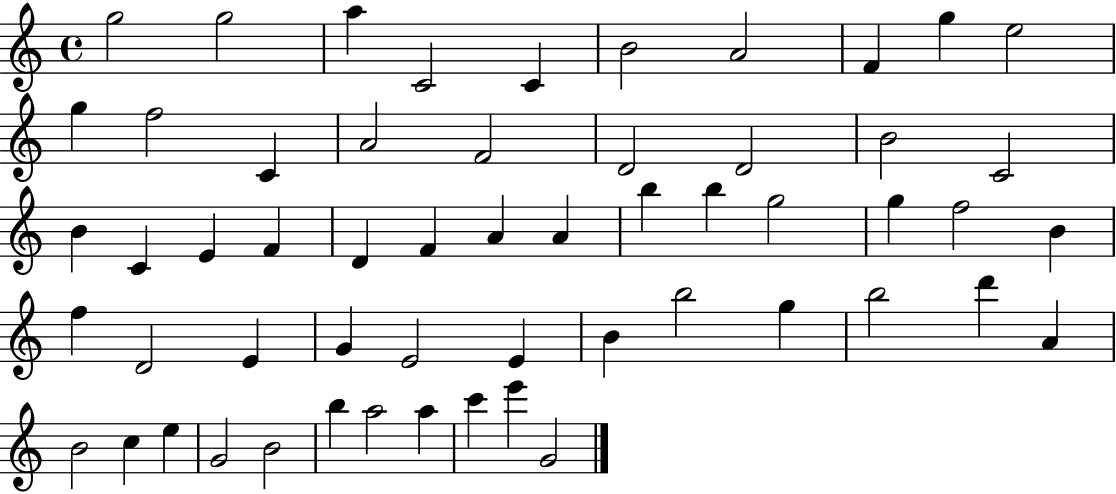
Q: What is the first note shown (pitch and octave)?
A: G5